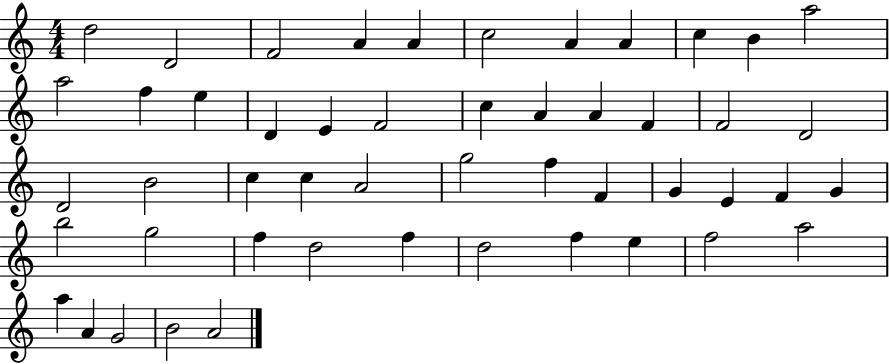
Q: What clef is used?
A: treble